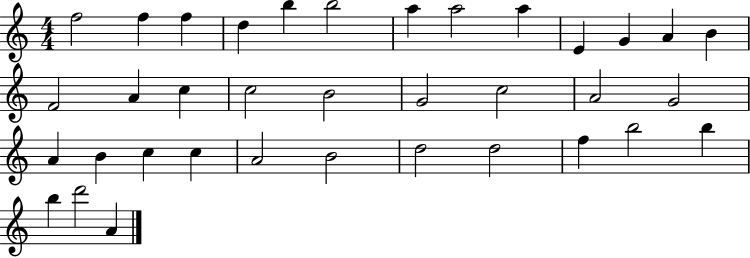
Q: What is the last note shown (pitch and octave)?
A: A4